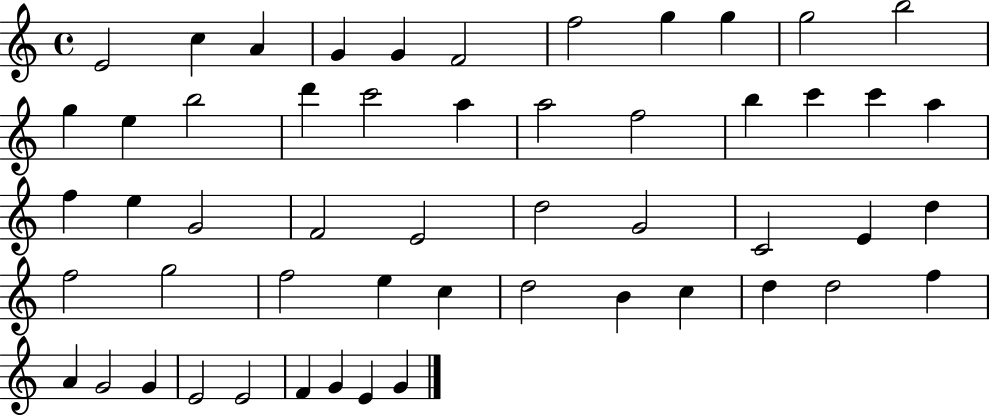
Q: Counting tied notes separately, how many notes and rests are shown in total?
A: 53